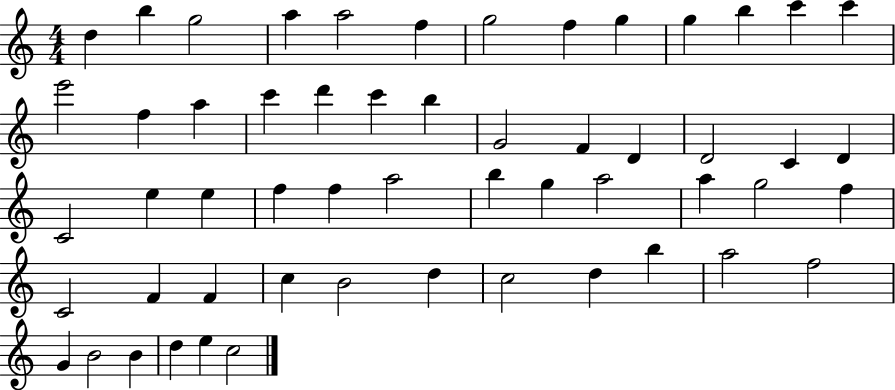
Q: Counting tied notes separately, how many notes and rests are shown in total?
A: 55